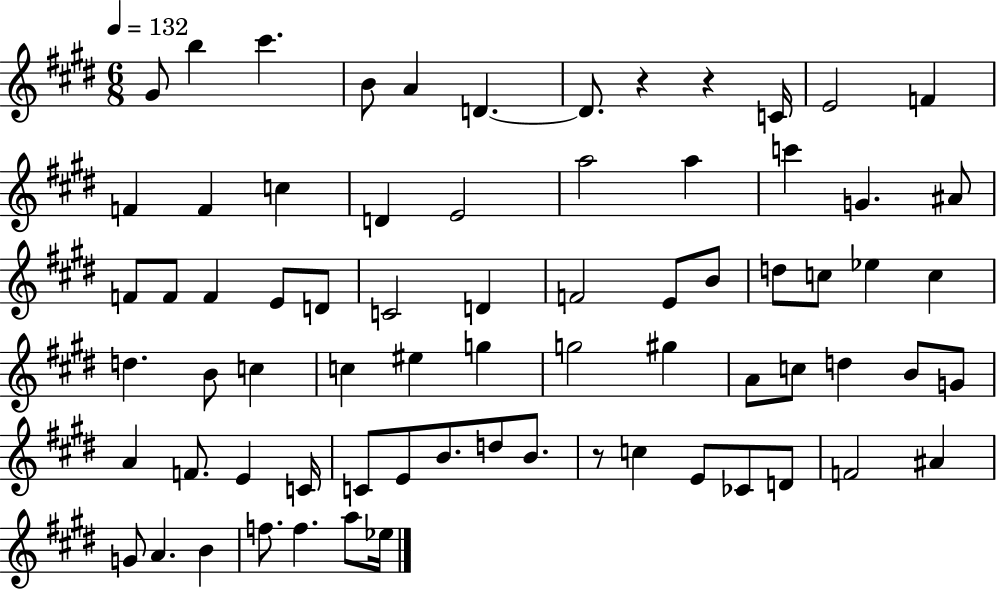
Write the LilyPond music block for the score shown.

{
  \clef treble
  \numericTimeSignature
  \time 6/8
  \key e \major
  \tempo 4 = 132
  gis'8 b''4 cis'''4. | b'8 a'4 d'4.~ | d'8. r4 r4 c'16 | e'2 f'4 | \break f'4 f'4 c''4 | d'4 e'2 | a''2 a''4 | c'''4 g'4. ais'8 | \break f'8 f'8 f'4 e'8 d'8 | c'2 d'4 | f'2 e'8 b'8 | d''8 c''8 ees''4 c''4 | \break d''4. b'8 c''4 | c''4 eis''4 g''4 | g''2 gis''4 | a'8 c''8 d''4 b'8 g'8 | \break a'4 f'8. e'4 c'16 | c'8 e'8 b'8. d''8 b'8. | r8 c''4 e'8 ces'8 d'8 | f'2 ais'4 | \break g'8 a'4. b'4 | f''8. f''4. a''8 ees''16 | \bar "|."
}